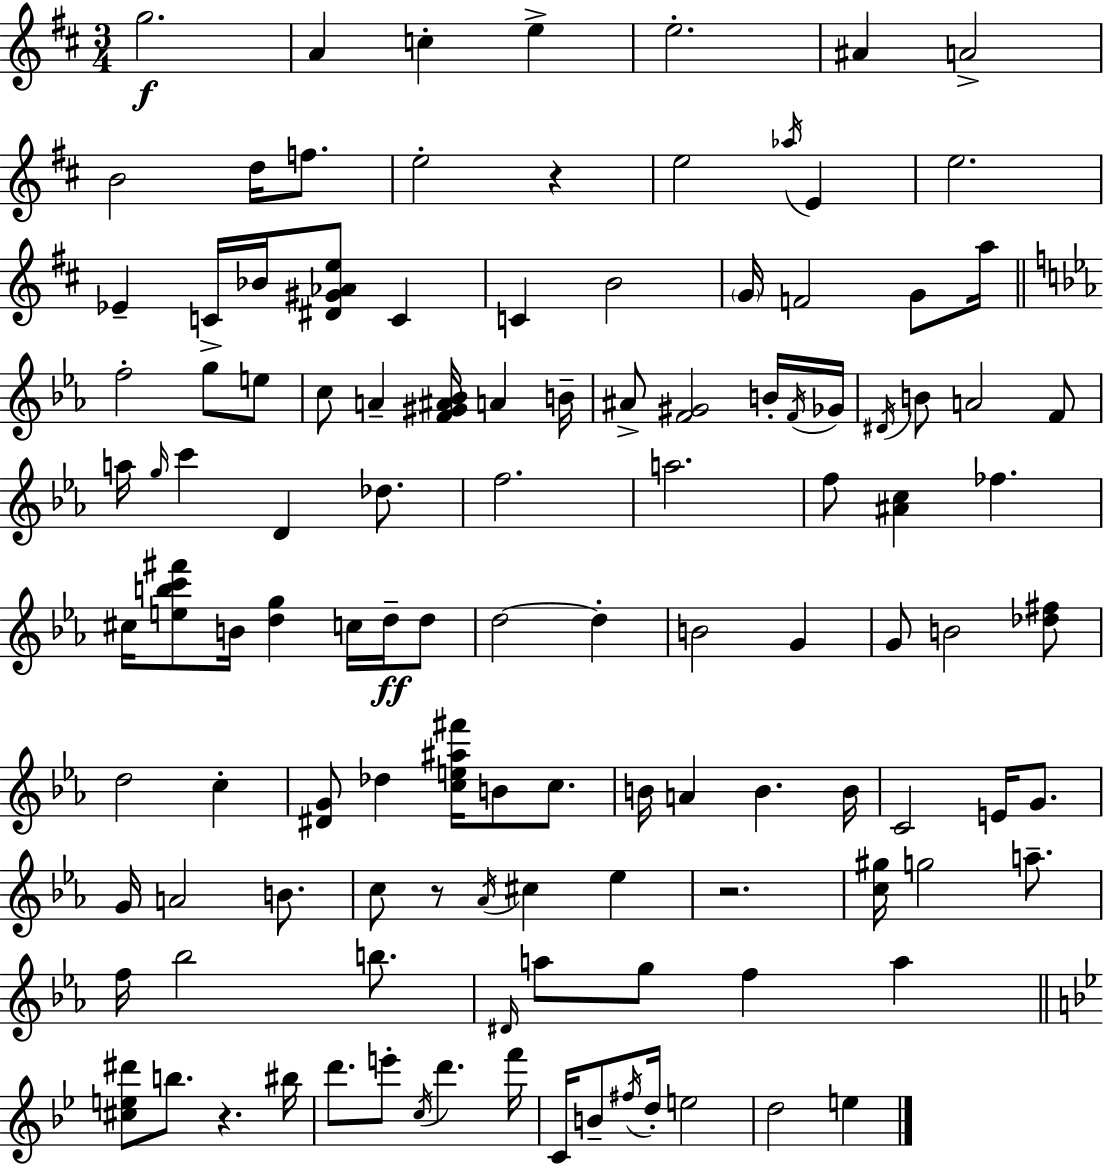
X:1
T:
M:3/4
L:1/8
K:D
!f!g6 | A2 .=c2 !accent!e2 | .e6 | ^A2 !accent!=A4 |
B4 d/2 =f3/2 | .e4 z2 | e4 {/_a/2} E2 | e6 |
!tenuto!_E2 !accent!=C/2 _B/2 [^D^G_A=e] =C2 | =C2 B4 | G/2 =F4 G a/2 ||
K:Eb
.f4 g =e | c !tenuto!=A2 [F^G^AB]/2 =A2 !tenuto!=B/2 | !accent!^A [F^G]4 .=B/2 {/F/2} _G/2 | {/^D/2} =B =A4 F |
=a/2 {g/2} c'2 D2 _d3/2 | f6 | =a6 | f [^Ac]2 _f3 |
^c/2 [=e=b=c'^f'] =B/2 [dg]2 =c/2 !ff!!tenuto!d/2 d | d4- .d2 | =B4 G2 | G =B4 [_d^f] |
d4 .c2 | [^DG] _d2 [c=e^a^f']/2 =B c3/2 | =B/2 =A2 =B3 =B/2 | C4 =E/2 G3/2 |
G/2 =A4 =B3/2 | c z {/A/2} ^c2 e2 | z6 | [c^g]/2 =g4 !tenuto!=a3/2 |
f/2 b4 =b3/2 | {^D/2} =a g f2 =a2 ||
K:Bb
[^c=e^d'] =b3/2 z3 ^b/2 | d'3/2 .=e' {/c/2} d'3 f'/2 | C/2 !tenuto!=B {/^f/2} .d/2 =e4 | d4 =e2 |]